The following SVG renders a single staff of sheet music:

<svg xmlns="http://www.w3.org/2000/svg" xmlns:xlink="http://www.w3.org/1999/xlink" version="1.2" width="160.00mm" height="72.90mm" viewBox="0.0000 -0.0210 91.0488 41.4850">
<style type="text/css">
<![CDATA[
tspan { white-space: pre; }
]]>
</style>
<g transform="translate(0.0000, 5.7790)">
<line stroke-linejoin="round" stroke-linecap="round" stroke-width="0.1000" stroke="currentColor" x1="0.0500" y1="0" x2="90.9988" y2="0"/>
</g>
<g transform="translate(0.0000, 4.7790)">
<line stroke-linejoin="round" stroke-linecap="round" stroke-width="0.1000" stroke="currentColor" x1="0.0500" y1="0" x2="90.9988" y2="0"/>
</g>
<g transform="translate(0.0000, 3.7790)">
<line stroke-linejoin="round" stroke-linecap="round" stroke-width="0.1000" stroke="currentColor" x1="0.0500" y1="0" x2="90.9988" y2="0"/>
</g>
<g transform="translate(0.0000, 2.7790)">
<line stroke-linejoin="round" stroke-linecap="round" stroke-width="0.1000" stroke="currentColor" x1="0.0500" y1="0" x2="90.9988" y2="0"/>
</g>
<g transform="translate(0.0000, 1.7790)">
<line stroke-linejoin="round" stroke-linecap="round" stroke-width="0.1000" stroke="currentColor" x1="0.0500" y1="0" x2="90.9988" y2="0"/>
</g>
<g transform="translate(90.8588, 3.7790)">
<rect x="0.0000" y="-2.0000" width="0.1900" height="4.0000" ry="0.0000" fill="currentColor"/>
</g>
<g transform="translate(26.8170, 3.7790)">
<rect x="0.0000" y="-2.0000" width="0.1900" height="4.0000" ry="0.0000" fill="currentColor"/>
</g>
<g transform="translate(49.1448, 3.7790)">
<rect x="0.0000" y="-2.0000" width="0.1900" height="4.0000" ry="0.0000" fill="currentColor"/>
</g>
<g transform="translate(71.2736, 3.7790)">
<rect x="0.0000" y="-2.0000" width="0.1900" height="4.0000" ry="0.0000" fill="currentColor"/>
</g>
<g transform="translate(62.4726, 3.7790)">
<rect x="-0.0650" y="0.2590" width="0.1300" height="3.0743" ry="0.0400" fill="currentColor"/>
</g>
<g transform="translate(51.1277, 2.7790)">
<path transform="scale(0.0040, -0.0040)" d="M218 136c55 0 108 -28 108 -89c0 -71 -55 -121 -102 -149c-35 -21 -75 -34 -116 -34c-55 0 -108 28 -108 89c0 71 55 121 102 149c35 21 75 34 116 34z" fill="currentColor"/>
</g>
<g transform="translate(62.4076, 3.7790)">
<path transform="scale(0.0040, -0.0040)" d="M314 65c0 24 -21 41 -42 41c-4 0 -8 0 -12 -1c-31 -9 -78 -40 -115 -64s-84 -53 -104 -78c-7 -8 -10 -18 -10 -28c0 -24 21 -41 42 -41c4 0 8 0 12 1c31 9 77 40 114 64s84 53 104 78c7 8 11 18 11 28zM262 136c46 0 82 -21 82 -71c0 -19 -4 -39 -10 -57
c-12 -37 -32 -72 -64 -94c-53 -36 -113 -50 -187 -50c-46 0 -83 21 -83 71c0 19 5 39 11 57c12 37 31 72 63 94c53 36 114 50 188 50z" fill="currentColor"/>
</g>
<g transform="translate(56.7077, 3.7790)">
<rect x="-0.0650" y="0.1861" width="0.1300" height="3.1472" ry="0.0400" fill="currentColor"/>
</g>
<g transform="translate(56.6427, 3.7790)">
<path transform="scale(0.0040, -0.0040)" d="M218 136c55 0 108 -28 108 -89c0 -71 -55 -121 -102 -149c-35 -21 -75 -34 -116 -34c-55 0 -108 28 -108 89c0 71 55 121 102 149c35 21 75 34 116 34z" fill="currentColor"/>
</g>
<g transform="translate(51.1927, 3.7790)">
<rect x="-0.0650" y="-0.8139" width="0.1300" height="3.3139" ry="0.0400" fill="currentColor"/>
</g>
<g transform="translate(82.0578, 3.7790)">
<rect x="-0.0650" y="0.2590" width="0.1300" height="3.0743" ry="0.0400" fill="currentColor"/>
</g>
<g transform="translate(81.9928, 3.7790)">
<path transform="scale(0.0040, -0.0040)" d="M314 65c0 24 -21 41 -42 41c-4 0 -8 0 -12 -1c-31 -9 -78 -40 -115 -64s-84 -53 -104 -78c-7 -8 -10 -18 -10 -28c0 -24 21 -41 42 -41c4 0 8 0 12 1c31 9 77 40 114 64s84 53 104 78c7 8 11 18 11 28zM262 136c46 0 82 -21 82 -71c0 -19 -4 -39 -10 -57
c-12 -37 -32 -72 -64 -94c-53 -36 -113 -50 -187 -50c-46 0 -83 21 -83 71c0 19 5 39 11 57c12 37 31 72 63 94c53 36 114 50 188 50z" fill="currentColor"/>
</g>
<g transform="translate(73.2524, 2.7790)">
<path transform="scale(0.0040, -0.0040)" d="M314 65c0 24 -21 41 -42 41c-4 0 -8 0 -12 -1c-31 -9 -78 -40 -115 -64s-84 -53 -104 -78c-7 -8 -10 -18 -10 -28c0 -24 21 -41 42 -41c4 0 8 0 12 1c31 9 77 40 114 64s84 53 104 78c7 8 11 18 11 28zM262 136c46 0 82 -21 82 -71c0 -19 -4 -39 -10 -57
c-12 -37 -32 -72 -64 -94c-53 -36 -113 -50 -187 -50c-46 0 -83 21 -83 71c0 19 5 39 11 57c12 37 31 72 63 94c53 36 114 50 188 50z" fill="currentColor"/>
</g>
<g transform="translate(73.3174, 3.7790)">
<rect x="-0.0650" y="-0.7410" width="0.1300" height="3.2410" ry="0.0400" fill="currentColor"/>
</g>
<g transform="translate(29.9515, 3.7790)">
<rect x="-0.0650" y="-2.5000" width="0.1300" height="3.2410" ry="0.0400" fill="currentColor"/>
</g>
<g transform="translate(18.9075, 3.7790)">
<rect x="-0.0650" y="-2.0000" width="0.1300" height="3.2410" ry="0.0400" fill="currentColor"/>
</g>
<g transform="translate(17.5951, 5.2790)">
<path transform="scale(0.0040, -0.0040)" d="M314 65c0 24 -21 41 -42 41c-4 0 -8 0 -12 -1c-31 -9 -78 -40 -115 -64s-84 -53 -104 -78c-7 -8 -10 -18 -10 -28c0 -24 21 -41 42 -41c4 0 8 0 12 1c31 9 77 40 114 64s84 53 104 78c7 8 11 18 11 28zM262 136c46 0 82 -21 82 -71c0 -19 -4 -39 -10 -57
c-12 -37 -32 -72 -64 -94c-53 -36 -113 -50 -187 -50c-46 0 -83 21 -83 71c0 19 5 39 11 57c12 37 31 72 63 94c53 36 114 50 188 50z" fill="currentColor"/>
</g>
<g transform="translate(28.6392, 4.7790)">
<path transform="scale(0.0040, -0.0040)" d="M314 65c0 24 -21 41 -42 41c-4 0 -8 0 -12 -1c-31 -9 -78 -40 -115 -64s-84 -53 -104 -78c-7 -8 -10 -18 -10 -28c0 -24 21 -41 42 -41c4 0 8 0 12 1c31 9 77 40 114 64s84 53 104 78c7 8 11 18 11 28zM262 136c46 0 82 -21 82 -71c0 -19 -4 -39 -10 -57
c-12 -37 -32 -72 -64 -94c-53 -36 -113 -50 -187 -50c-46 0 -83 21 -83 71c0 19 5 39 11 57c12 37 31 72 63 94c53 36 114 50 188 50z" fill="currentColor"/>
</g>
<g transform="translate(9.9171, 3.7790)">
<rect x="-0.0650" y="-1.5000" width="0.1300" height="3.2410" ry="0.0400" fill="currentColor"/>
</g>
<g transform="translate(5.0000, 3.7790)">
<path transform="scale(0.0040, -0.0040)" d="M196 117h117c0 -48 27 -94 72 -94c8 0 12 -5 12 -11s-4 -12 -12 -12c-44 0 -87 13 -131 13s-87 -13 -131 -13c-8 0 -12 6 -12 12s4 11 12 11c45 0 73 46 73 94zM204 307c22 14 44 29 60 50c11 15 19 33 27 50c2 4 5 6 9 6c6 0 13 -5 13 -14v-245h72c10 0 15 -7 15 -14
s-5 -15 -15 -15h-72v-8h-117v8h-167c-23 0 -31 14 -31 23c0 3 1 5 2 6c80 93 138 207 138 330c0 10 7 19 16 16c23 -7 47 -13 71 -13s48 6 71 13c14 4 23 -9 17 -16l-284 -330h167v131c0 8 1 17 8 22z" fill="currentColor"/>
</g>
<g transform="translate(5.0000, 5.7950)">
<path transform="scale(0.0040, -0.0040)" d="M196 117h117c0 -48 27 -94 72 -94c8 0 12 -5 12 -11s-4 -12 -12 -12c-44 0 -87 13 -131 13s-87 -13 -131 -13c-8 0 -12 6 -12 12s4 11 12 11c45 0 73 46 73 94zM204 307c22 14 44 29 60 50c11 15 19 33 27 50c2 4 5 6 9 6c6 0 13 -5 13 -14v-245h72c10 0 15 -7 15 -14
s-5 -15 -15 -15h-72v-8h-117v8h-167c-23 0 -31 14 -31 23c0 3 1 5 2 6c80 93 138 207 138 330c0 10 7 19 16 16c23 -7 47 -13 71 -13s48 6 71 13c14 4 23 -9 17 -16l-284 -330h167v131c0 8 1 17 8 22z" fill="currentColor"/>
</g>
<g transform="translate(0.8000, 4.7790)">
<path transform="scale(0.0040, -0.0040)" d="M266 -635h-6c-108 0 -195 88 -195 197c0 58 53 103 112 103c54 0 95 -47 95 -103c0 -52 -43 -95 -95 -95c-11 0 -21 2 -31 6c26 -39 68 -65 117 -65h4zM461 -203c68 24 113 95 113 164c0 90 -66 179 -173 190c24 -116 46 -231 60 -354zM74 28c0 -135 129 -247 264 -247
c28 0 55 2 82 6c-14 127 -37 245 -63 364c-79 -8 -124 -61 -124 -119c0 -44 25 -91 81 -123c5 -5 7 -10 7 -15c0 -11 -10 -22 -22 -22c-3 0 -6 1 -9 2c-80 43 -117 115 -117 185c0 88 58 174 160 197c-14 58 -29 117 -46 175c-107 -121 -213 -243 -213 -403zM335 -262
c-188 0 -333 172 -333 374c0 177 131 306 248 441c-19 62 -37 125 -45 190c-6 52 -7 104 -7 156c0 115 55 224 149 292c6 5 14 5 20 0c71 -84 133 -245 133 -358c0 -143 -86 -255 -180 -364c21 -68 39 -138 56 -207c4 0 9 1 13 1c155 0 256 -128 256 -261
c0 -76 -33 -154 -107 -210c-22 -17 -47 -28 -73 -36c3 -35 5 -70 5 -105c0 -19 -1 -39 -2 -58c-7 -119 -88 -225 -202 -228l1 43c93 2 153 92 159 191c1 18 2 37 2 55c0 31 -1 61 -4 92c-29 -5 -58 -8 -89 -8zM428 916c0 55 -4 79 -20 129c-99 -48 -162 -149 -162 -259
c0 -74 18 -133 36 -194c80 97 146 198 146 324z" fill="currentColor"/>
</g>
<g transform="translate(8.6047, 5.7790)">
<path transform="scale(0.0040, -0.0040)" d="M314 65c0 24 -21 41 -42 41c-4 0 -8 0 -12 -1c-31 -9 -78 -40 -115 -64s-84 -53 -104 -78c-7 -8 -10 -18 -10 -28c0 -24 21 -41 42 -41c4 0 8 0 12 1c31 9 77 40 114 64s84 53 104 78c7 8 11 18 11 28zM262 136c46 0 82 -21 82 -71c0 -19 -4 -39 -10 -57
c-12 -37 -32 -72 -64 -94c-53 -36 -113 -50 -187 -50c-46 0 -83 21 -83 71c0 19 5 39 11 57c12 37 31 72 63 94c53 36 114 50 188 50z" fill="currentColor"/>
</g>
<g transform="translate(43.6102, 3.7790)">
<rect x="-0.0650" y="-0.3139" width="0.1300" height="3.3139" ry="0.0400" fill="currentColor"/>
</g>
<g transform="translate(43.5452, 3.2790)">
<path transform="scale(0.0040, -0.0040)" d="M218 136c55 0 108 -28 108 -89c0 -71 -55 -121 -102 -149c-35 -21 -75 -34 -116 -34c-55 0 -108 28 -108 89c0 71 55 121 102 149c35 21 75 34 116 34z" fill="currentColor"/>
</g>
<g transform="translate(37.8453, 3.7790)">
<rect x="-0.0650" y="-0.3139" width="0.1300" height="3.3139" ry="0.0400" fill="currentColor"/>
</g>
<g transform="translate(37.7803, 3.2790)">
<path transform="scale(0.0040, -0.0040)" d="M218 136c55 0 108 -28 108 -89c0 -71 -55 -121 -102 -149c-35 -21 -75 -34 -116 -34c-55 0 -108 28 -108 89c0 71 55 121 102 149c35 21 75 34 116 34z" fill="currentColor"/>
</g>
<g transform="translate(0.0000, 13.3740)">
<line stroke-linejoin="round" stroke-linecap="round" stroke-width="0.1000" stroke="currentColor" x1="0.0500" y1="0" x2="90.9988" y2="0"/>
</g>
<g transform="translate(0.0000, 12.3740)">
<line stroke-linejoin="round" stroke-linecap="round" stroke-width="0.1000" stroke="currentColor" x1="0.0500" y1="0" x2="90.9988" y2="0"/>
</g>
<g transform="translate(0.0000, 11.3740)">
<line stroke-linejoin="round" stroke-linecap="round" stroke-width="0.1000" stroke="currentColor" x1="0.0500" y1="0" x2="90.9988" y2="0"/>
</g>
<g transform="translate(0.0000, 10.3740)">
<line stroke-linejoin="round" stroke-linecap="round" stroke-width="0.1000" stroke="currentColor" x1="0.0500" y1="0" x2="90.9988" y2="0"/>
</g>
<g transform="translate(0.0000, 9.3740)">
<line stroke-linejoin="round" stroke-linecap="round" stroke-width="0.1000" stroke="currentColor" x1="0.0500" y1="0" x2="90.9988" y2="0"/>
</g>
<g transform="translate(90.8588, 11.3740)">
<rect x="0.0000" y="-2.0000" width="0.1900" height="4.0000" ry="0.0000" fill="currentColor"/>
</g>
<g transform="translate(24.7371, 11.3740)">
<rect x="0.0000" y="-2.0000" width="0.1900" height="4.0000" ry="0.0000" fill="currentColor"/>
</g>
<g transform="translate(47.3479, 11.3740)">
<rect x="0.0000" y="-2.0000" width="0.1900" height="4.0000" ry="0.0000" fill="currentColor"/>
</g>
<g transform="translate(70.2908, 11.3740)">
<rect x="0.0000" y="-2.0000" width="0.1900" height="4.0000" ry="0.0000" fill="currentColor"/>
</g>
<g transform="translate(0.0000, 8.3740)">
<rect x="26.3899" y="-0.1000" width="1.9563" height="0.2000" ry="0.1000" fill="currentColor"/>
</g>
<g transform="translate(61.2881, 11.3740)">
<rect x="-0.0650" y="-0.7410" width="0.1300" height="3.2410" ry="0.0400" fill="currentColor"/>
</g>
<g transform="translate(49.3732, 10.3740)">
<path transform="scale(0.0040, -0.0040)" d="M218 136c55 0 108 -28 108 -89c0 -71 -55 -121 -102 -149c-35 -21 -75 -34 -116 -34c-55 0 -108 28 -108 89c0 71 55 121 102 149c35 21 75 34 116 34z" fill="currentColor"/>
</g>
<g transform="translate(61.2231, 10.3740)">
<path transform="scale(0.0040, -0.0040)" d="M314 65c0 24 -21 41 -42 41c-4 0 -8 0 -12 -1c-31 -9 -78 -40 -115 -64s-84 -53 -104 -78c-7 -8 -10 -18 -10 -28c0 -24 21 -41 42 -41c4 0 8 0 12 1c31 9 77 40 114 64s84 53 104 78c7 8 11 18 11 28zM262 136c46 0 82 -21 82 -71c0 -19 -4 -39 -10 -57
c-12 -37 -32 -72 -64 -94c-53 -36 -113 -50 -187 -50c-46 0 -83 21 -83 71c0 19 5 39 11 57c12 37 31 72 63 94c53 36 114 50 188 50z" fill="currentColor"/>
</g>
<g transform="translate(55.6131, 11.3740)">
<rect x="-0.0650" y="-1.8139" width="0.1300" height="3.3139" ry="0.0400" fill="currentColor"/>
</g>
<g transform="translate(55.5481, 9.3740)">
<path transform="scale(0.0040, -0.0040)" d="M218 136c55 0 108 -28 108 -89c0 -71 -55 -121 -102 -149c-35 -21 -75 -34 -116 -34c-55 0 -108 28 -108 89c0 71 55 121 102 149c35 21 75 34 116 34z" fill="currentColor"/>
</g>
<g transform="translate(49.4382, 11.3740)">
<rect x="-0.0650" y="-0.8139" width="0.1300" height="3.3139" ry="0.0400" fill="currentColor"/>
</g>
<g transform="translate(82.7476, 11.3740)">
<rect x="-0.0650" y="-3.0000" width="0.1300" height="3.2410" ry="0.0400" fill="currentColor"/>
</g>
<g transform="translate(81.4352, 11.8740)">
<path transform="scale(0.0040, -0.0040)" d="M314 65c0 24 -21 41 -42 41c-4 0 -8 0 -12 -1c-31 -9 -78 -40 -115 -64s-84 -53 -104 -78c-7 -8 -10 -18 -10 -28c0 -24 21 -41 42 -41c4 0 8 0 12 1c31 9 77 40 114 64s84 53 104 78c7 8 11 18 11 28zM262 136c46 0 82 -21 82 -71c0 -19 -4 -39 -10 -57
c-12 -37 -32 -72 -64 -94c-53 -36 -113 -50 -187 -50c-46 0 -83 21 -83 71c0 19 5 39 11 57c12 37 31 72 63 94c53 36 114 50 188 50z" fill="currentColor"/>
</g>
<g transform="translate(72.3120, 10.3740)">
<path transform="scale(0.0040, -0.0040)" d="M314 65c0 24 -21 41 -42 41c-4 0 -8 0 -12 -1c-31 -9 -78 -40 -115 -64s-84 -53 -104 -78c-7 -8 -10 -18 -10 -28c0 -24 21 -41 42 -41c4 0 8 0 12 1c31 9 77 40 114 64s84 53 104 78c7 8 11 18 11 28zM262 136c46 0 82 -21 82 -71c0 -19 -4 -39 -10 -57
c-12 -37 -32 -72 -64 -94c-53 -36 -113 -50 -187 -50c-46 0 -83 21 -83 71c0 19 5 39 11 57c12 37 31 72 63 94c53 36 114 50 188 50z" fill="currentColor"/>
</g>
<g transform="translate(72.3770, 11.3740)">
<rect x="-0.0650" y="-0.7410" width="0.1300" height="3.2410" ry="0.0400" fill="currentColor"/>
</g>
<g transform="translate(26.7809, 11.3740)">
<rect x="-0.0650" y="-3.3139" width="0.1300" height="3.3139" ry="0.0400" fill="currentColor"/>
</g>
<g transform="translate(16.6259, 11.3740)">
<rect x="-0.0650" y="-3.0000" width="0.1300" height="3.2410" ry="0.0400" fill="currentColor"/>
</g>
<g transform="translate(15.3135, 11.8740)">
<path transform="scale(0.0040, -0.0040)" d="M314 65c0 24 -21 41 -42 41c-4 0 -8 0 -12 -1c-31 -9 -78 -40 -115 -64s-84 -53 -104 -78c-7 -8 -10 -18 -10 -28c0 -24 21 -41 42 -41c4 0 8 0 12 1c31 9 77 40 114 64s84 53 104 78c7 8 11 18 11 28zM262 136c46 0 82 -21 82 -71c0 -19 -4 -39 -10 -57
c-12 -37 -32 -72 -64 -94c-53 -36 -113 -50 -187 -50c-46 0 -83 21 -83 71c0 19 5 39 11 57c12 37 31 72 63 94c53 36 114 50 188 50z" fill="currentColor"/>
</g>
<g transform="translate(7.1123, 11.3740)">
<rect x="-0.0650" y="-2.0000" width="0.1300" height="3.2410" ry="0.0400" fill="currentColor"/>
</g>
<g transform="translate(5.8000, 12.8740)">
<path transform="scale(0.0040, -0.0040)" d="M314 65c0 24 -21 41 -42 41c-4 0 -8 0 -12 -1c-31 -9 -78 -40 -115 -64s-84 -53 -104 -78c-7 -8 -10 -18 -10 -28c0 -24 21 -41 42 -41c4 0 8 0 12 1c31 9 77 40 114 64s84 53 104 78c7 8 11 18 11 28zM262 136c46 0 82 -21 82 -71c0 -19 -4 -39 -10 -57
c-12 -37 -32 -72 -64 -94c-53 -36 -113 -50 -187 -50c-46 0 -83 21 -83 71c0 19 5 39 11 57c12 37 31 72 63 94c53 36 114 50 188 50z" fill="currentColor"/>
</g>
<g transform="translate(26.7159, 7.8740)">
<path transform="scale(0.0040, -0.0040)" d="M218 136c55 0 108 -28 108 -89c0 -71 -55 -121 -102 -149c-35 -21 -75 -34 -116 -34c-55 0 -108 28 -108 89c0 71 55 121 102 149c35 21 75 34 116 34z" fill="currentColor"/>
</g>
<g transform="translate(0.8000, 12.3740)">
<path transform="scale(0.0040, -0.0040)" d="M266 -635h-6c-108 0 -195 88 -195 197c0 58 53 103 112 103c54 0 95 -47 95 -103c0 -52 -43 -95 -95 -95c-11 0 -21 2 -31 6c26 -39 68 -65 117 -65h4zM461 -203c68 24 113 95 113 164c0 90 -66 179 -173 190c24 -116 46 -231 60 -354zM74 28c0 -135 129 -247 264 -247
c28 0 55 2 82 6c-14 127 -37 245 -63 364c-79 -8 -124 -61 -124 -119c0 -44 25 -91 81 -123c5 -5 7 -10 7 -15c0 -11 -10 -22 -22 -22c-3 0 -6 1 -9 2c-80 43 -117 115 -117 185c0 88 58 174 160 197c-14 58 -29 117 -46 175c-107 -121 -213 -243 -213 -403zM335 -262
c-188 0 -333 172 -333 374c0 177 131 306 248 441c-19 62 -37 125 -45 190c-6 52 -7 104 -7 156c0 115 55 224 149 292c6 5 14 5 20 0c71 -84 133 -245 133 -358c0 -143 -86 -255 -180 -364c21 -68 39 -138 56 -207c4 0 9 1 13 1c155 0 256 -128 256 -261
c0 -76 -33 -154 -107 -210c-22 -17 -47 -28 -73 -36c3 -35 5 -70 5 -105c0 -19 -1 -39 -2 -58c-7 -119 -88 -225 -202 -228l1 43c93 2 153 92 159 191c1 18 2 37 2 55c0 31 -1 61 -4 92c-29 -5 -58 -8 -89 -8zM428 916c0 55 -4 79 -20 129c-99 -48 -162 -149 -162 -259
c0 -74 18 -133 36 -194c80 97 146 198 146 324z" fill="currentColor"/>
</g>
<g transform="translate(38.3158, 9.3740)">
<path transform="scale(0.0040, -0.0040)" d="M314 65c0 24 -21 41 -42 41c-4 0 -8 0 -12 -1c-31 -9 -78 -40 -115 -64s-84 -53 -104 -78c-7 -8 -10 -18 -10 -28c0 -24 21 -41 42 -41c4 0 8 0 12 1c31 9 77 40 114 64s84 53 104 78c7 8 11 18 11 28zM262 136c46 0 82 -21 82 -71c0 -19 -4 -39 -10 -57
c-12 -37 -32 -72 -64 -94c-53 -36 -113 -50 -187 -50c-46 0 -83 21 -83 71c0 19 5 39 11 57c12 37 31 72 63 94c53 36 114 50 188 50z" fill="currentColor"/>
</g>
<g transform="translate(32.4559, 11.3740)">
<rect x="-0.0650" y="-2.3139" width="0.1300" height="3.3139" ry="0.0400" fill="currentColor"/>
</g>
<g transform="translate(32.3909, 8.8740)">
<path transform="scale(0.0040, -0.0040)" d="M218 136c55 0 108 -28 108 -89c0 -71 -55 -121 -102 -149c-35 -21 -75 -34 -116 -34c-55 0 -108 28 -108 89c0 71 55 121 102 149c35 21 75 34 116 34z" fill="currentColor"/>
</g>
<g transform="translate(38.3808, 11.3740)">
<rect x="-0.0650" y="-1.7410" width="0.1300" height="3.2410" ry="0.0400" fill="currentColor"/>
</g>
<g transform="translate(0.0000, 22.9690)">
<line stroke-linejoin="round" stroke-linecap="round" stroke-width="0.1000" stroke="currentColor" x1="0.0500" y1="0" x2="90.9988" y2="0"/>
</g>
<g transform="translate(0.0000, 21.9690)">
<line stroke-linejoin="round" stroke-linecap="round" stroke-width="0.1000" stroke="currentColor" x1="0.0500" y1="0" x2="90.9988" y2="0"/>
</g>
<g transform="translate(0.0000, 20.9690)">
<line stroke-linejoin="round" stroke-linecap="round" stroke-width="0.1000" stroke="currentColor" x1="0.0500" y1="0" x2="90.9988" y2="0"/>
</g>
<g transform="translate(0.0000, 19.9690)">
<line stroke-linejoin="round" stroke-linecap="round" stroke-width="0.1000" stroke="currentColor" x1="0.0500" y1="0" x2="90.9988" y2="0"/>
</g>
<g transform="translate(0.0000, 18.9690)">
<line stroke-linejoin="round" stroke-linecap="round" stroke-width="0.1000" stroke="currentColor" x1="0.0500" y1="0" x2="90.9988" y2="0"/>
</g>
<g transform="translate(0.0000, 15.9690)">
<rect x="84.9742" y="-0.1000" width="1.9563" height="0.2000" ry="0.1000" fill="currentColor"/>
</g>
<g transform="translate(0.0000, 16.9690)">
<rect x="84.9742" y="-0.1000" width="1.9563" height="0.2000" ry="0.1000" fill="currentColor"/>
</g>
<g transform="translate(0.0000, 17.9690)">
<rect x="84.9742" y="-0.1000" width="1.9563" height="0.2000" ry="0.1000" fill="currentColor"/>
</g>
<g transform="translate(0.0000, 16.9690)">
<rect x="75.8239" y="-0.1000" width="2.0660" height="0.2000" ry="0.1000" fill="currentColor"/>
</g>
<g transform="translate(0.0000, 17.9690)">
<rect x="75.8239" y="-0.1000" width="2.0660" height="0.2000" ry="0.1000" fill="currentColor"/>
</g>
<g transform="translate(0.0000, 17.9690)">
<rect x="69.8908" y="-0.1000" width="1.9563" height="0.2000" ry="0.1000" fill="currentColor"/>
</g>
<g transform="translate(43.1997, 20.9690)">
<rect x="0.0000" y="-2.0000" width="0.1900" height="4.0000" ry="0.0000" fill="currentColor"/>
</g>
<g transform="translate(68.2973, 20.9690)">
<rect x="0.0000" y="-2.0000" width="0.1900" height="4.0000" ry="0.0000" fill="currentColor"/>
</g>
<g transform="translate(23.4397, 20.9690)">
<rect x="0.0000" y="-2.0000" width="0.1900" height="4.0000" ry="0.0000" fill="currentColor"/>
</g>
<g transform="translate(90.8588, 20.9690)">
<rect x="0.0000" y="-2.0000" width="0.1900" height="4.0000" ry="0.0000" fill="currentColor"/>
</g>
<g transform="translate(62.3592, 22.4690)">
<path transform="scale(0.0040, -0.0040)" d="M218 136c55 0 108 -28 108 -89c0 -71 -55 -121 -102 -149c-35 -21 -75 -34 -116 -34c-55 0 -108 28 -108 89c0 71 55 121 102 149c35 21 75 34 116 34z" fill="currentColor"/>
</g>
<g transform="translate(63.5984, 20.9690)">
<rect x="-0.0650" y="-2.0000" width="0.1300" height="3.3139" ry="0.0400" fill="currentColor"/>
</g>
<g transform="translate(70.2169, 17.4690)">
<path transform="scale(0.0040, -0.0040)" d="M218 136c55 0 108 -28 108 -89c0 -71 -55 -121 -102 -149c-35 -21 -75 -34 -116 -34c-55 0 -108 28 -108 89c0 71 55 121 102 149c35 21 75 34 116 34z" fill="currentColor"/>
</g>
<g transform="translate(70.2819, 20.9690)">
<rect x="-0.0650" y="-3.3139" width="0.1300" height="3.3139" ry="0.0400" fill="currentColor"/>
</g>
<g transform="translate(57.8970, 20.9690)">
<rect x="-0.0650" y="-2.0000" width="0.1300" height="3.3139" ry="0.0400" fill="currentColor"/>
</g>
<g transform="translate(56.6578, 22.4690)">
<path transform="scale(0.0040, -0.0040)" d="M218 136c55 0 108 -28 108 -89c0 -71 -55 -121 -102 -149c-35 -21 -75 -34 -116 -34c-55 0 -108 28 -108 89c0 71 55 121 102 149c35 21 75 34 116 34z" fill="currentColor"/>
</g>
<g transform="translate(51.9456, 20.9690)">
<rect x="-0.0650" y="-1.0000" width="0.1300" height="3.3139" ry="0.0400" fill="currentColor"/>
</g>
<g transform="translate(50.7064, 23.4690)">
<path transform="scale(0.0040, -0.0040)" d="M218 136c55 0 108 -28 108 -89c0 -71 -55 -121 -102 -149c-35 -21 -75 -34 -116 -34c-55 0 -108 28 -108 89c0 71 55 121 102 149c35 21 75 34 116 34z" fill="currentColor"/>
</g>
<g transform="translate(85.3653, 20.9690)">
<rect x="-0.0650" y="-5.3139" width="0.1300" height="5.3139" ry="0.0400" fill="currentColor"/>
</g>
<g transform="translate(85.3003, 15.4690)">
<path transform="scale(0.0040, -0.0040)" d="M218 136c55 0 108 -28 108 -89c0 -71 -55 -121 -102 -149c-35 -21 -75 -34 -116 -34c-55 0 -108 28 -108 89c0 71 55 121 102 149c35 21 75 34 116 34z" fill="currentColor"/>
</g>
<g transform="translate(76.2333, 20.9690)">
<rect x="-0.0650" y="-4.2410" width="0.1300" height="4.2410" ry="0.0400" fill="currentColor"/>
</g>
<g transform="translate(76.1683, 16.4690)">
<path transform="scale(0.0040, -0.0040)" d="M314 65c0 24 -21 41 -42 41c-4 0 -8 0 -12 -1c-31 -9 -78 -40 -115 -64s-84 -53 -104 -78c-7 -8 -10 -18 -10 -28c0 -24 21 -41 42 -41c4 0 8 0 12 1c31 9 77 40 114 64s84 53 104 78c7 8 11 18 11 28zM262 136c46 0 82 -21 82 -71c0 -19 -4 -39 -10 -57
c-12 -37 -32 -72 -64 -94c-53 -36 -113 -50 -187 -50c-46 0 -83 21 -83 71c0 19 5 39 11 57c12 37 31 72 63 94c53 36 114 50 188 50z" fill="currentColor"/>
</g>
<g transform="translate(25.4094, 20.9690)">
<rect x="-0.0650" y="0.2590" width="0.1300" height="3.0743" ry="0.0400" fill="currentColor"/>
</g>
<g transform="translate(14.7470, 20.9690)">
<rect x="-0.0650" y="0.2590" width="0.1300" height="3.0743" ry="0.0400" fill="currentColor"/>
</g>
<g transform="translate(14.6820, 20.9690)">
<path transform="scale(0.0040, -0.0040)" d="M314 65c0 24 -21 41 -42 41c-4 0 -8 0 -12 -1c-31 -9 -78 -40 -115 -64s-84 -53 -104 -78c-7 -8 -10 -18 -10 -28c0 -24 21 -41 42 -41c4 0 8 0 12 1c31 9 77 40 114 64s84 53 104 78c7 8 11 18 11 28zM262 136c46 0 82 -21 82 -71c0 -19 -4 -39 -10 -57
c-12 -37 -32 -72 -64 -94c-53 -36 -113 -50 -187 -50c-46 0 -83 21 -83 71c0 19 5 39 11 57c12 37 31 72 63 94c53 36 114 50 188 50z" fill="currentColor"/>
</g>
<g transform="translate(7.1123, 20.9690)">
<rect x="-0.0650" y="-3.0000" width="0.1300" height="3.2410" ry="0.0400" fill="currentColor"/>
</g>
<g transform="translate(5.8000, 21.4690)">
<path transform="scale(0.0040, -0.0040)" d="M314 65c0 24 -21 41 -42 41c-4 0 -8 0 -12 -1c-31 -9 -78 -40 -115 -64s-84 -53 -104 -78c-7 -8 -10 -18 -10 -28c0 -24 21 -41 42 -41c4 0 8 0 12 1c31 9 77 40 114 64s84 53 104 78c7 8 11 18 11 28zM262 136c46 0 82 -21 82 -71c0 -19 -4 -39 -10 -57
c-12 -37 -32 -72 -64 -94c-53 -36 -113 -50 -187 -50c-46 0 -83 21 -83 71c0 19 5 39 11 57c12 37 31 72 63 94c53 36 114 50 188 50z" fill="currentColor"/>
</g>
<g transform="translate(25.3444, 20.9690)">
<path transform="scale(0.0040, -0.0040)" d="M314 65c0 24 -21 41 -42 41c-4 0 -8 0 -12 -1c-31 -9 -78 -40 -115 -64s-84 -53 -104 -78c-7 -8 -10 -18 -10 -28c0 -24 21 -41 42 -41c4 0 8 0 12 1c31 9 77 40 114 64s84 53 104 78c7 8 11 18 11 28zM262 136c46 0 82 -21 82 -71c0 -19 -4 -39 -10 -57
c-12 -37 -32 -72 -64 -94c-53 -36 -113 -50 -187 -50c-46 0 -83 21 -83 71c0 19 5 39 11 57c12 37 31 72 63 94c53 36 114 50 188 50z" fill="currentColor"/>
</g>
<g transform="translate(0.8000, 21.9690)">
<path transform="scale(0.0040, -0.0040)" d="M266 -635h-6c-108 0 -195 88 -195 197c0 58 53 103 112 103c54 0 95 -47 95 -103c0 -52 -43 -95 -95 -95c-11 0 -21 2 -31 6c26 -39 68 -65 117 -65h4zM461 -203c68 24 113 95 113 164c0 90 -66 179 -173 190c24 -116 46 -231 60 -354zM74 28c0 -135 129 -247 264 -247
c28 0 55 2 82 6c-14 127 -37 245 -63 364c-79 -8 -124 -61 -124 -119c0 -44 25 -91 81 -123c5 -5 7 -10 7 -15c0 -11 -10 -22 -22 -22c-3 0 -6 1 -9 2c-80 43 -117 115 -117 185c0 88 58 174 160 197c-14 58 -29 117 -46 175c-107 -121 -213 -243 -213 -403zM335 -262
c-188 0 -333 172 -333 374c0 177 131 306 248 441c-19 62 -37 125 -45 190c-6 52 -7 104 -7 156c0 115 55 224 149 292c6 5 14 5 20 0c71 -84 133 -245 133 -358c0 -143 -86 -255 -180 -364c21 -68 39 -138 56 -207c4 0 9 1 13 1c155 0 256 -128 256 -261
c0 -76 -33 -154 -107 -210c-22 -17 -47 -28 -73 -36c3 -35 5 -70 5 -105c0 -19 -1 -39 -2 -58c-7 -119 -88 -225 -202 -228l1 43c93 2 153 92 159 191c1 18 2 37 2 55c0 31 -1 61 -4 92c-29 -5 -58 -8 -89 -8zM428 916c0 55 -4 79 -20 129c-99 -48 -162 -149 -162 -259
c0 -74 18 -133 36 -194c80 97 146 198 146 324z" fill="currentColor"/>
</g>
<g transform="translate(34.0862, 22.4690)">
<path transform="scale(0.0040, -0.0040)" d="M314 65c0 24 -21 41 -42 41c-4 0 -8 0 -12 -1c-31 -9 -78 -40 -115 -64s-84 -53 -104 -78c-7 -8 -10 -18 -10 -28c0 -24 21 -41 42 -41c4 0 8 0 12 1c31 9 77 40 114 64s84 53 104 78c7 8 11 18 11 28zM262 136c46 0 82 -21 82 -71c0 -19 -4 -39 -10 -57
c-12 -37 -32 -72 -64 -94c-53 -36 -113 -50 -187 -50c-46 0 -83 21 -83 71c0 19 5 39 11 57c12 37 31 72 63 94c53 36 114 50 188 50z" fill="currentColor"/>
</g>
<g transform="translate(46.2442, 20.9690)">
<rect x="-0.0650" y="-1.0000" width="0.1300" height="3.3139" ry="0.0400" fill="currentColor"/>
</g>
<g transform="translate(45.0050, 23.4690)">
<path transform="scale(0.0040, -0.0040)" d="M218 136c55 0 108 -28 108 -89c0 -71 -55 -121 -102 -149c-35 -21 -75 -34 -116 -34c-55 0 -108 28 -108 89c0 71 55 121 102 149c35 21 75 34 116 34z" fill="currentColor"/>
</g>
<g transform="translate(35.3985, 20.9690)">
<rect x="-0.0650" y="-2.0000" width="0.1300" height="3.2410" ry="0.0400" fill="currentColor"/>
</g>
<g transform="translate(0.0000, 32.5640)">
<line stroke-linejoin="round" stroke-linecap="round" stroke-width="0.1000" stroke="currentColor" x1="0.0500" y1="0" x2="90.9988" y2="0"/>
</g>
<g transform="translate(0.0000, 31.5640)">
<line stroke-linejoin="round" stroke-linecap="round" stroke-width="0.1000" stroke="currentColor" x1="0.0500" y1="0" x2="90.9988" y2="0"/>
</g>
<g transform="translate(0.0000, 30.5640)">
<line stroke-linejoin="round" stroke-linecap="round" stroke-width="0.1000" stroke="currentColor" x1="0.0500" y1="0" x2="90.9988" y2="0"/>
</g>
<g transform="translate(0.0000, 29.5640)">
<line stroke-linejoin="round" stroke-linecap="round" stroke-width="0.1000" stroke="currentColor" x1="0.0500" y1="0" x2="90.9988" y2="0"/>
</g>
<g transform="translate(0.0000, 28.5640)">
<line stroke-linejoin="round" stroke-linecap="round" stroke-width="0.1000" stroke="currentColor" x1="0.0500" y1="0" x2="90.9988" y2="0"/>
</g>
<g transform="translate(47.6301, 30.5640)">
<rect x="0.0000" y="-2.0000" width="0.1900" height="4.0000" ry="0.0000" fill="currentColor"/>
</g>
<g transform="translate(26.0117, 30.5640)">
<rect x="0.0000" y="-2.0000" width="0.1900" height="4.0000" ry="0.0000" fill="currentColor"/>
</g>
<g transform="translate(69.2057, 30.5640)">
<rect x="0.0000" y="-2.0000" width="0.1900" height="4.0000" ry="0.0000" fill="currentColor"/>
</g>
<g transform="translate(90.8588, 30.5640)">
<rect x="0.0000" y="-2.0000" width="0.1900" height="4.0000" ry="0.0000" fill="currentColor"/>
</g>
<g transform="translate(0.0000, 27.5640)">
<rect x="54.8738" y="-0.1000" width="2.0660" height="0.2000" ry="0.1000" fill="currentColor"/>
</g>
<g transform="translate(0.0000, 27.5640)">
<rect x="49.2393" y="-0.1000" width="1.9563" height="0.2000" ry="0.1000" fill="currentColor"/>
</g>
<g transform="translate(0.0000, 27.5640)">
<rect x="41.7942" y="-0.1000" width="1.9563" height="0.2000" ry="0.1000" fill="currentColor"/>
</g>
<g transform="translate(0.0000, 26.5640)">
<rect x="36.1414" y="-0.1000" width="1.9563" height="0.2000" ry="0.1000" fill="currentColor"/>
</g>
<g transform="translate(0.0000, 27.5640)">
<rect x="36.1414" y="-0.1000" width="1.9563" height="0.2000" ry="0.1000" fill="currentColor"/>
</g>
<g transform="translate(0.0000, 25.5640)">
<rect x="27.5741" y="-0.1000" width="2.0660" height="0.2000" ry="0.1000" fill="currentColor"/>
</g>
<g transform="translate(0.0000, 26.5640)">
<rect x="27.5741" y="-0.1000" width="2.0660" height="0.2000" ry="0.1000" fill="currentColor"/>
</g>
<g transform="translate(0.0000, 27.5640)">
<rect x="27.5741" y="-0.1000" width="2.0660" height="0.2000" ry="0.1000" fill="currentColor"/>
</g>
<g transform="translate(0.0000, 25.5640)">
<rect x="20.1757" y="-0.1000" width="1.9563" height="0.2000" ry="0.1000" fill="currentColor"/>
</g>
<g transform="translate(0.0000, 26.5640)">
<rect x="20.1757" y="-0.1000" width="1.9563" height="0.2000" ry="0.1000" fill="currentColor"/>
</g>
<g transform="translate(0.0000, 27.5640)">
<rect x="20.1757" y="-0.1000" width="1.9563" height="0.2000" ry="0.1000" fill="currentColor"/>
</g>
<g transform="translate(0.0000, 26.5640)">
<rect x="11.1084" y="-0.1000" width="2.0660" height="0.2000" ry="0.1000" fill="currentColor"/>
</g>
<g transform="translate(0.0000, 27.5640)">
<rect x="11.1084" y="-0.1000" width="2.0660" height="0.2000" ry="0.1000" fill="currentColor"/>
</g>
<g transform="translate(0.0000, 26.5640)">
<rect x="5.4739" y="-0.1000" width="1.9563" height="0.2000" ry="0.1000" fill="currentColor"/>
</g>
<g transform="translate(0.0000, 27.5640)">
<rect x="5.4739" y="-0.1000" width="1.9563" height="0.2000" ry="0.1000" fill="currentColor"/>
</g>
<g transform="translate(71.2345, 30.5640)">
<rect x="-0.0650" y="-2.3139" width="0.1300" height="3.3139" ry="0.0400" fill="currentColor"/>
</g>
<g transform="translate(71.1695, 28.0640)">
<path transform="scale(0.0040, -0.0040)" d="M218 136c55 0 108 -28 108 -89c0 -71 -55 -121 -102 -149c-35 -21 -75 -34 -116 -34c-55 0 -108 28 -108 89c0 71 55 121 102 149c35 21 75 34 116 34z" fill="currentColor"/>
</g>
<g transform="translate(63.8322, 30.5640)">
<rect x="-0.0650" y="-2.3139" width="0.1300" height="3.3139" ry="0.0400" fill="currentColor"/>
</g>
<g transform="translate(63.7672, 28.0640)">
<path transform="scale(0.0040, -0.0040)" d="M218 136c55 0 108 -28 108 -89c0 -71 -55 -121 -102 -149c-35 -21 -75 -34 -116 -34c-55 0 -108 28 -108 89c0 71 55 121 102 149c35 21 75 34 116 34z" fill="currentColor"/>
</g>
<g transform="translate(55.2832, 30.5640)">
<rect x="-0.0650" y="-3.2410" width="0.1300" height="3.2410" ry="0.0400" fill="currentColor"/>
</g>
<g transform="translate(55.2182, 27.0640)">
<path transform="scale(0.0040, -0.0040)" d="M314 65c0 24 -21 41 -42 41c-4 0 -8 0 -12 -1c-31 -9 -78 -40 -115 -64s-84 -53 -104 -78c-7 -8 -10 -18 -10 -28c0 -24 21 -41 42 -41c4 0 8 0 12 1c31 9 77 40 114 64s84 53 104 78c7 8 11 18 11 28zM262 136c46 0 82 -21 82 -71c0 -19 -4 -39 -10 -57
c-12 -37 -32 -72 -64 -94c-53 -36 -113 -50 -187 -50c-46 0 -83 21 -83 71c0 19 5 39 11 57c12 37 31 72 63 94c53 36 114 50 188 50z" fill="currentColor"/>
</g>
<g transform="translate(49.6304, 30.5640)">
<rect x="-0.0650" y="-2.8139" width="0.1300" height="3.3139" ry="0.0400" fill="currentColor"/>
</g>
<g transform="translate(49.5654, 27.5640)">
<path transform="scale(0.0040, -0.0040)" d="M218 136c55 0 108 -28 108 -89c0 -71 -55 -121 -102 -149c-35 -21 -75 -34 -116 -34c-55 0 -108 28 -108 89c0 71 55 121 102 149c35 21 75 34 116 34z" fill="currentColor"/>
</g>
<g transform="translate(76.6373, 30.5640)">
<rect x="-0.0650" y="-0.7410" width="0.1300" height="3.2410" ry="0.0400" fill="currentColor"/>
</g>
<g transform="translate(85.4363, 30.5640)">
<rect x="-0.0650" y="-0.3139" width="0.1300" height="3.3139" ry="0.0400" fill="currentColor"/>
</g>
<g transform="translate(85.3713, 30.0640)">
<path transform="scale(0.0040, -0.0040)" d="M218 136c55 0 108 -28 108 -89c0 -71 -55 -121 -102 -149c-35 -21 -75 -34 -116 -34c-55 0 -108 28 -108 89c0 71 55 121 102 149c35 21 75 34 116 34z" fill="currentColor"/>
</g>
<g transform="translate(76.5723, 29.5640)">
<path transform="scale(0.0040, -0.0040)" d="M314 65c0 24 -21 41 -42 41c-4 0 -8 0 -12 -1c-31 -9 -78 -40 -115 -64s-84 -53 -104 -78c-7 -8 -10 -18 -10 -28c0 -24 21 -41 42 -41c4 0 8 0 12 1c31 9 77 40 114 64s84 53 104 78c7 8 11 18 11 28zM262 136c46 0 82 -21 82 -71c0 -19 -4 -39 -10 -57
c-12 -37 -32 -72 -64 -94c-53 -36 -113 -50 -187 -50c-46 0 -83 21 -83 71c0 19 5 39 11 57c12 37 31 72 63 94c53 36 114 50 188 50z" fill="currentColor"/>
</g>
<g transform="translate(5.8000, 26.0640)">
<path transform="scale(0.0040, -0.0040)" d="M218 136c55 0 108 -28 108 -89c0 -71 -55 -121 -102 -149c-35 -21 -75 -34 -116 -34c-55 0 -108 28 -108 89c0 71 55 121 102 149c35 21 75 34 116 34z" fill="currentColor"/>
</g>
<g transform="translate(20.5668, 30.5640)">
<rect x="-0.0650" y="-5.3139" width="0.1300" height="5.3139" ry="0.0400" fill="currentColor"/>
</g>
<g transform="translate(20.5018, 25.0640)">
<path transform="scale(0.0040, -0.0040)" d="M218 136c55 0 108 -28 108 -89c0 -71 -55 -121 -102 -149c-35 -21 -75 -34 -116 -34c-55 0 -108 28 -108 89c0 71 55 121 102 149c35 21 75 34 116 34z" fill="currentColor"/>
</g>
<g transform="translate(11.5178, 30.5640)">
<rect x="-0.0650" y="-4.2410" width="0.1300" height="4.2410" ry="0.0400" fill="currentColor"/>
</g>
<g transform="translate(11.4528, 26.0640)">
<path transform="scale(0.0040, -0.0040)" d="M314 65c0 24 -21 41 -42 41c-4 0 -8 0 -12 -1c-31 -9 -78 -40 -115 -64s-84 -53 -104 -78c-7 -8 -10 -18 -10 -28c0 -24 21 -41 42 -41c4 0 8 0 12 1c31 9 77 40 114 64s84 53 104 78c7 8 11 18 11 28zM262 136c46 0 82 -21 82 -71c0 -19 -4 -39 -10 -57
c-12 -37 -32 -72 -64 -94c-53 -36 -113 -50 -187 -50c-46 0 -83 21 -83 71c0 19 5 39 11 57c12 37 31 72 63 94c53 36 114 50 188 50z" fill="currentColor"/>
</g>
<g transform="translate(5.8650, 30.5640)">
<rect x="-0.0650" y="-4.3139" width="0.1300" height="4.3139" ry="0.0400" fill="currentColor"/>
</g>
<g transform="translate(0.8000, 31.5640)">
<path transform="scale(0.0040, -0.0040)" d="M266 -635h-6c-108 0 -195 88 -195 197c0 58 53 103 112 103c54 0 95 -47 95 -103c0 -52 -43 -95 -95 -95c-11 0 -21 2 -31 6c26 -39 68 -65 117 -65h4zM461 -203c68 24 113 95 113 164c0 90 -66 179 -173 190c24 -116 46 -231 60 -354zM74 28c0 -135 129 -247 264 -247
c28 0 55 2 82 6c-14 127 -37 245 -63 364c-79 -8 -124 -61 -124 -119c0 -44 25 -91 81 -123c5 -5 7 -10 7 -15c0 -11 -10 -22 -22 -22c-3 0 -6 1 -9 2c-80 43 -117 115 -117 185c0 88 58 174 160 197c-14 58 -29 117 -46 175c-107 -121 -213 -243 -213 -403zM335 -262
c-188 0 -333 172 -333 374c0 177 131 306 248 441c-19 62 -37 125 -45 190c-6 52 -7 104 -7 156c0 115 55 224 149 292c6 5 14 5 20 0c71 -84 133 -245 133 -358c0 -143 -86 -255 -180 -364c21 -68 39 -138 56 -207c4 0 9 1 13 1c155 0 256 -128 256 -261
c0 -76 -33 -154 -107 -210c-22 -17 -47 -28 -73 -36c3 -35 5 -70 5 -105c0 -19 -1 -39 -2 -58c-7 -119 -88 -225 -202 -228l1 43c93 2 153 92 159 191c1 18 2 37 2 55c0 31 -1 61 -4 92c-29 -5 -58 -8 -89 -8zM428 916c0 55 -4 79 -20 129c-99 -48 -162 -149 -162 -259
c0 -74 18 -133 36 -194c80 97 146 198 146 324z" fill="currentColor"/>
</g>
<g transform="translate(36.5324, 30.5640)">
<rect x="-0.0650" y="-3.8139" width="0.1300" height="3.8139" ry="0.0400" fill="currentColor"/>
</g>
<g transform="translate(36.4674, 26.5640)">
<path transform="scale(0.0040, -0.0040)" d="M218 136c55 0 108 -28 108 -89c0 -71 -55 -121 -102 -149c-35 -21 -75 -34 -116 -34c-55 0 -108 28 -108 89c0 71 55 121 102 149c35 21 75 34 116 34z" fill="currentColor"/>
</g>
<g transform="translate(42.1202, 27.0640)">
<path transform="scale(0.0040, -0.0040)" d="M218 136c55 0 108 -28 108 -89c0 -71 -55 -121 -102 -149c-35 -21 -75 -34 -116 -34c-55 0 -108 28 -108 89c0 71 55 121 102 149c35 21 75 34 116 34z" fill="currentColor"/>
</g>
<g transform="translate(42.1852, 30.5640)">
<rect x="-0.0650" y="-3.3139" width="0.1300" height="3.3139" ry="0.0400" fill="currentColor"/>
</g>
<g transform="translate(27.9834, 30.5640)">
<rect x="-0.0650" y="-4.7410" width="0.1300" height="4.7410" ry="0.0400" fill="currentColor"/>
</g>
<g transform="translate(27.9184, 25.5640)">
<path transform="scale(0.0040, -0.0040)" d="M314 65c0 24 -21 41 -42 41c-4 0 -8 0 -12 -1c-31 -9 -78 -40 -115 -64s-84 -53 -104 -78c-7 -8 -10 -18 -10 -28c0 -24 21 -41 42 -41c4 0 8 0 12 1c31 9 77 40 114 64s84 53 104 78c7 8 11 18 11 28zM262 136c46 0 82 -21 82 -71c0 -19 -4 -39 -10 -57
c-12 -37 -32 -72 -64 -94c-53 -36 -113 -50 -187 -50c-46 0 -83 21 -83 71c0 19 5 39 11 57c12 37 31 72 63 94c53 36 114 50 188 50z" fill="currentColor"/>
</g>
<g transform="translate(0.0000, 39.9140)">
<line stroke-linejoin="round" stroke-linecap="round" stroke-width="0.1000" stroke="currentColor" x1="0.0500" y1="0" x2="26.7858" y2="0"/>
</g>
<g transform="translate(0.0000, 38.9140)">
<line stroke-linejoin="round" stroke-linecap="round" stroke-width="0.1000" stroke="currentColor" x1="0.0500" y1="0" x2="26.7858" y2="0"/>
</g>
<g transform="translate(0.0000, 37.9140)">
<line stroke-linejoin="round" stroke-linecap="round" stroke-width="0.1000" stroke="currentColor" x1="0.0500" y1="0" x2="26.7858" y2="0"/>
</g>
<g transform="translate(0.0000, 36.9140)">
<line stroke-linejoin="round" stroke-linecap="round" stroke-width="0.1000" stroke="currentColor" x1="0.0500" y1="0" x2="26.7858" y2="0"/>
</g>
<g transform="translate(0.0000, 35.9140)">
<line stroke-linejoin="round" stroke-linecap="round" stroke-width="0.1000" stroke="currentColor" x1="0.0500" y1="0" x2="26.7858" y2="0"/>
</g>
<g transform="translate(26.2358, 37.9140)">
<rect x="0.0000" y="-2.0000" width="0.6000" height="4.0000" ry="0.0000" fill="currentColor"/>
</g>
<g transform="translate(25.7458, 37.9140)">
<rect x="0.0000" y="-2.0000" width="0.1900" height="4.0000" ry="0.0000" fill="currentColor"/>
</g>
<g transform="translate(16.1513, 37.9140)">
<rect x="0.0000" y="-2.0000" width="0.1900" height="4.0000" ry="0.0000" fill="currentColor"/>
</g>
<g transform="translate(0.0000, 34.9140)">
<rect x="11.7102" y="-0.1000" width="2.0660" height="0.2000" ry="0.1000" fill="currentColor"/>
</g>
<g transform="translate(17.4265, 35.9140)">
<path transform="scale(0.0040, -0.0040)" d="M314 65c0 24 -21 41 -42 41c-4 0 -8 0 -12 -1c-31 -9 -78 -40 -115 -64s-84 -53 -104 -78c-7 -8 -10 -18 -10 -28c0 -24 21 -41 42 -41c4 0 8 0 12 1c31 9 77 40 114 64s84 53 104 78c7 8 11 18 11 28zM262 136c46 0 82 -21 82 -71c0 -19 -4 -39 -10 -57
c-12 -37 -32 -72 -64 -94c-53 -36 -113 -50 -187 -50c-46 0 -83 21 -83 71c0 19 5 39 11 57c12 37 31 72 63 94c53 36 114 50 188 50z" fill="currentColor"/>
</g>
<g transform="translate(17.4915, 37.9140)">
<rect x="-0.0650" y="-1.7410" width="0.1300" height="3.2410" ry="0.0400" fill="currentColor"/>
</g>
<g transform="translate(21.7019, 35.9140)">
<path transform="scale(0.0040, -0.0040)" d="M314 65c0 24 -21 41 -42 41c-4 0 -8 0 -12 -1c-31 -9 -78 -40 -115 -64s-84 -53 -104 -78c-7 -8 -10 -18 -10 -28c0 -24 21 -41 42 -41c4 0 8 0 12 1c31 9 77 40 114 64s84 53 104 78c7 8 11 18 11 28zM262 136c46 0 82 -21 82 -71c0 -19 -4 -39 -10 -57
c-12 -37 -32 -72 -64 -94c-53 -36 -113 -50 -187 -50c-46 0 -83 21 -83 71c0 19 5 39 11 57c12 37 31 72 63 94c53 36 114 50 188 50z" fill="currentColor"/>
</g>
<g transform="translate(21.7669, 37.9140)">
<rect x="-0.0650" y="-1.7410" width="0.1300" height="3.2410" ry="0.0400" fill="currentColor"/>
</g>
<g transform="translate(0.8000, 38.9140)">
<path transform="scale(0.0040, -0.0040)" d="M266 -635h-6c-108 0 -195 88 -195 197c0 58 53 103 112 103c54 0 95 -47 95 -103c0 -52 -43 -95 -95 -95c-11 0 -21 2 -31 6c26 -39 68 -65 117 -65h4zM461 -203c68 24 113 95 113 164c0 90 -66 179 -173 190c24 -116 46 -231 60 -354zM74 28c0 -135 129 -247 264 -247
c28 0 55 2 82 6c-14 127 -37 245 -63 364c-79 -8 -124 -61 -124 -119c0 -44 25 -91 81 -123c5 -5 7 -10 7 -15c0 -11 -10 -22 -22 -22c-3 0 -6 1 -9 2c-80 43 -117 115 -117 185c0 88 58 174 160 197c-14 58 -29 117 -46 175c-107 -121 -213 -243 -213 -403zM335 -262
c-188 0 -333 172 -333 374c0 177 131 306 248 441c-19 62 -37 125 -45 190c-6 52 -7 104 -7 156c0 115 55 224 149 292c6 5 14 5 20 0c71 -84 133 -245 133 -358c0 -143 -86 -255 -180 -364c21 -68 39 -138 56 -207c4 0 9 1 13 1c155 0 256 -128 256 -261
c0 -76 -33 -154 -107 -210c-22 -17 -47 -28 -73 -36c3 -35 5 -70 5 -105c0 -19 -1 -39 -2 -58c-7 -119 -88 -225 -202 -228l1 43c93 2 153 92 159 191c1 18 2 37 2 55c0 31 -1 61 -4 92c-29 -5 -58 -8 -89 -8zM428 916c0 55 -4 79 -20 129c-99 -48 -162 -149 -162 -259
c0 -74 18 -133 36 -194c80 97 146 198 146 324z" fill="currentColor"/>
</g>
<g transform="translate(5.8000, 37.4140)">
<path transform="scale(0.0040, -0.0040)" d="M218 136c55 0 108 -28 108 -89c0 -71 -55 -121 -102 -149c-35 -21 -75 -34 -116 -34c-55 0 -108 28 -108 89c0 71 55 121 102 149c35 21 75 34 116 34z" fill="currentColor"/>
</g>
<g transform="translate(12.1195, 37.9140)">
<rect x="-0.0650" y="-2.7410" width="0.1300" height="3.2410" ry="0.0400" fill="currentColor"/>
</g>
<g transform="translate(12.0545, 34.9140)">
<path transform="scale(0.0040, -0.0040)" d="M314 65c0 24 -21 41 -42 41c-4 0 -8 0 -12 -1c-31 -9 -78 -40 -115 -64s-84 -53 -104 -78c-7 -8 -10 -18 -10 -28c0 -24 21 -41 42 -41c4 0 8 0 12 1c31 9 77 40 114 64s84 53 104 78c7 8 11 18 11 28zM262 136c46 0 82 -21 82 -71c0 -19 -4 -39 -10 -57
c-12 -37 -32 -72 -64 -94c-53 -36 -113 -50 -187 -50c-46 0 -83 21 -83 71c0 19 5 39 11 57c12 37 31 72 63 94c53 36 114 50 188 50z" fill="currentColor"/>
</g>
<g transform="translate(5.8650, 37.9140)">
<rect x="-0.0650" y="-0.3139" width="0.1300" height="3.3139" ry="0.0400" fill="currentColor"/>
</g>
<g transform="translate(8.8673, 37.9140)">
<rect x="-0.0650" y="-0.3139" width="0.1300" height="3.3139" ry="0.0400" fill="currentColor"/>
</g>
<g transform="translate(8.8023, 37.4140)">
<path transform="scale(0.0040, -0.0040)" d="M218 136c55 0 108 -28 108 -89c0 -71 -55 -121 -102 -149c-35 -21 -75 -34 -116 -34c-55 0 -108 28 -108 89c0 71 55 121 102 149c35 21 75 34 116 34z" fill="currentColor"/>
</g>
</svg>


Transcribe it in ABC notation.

X:1
T:
M:4/4
L:1/8
K:C
E4 F4 | G4 c2 c2 | d2 B2 B4 | d4 B4 |
F4 A4 | b2 g2 f4 | d2 f2 d4 | d4 A4 |
A4 B4 | B4 F4 | D2 D2 F2 F2 | b2 d'4 f'2 |
d'2 d'4 f'2 | e'4 c'2 b2 | a2 b4 g2 | g2 d4 c2 |
c2 c2 a4 | f4 f4 |]